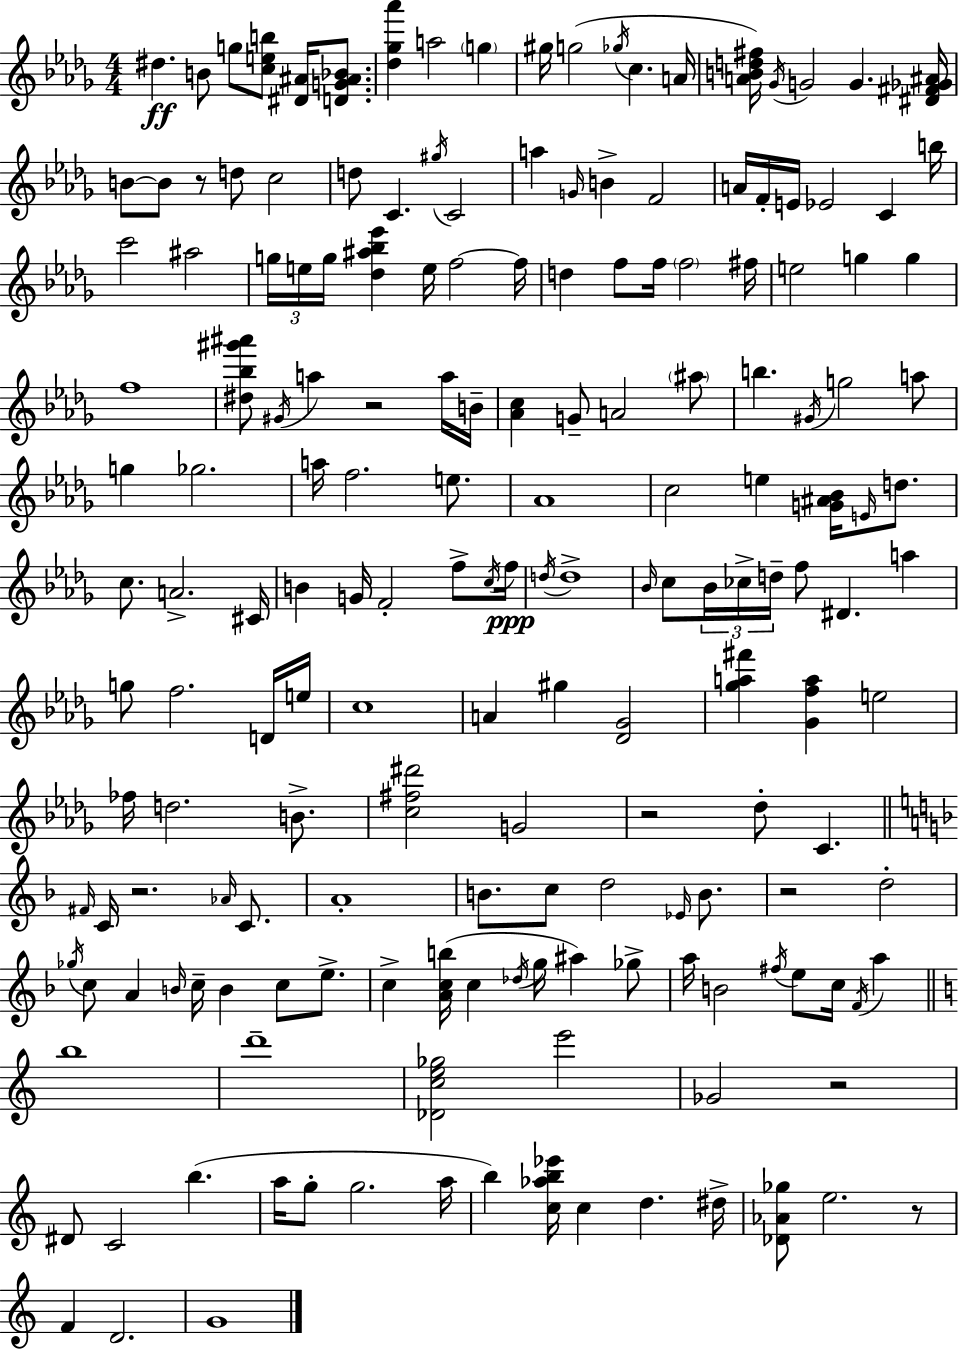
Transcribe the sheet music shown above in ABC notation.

X:1
T:
M:4/4
L:1/8
K:Bbm
!ff!^d3 =B =g [c=e=b] [^D^A]/2 [=D=G^A_B]3/2 | [dga']2 =a4 =g2 | ^g/2 (=g4 {/_g/2} c3 =A/2 | [=A=B=d^f]/2) {/G/2} =G4 =G3 [^D^F_G^A]/2 |
=B- =B z =d c4 | =d C3 {/^g/2} C4 | =a2 {=G/2} !accent!=B2 F4 | =A/2 .F/2 =E/2 _E4 C2 =b/2 |
c'4 ^a4 | (3=g/2 =e/2 =g/2 [d^ab_e']2 =e/2 f4- f/2 | =d2 f f/2 f4 ^f/2 | =e4 =g2 =g2 |
f8 | [^db^g'^a'] {/^G/2} =a2 z4 =a/2 !tenuto!=B/2 | [Ac]2 !tenuto!=G =A4 ^a | =b3 {/^G/2} =g4 =a |
=g2 _g6 | =a/2 f6 =e3/2 | A8 | c4 =e2 [=G^AB]/2 {=E/2} =d3/2 |
c3/2 !accent!=A6 ^C/2 | =B2 =G/2 .F4 !accent!f {/c/2} !ppp!f/2 | {/=d/2} !accent!=d8 | {B/2} c (3B/2 !accent!_c/2 !tenuto!=d/2 f ^D3 =a2 |
=g f6 =D/2 =e/2 | c8 | =A2 ^g2 [D_G]4 | [g=a^f']2 [G=f=a]2 =e4 |
_f/2 =d6 !accent!=B3/2 | [c^f^d']4 =G4 | z4 .d C3 ||
K:Dm
{^F/2} C/2 z6 {_A/2} C3/2 | .A8 | =B3/2 c d4 {_E/2} =B3/2 | z4 .d4 |
{/_g/2} c A2 {=B/2} !tenuto!c/2 =B2 c !accent!e3/2 | !accent!c2 ([Ac=b]/2 c2 {/_d/2} g/2 ^a2) !accent!_g | a/2 =B4 {/^f/2} e c/2 {/=F/2} a2 ||
K:C
b8 | !tenuto!d'8 | [_Dce_g]4 e'4 | _G4 z4 |
^D C4 (b3 | a/2 .g g6 a/2 | b2) [c_ab_e']/2 c2 d3 !accent!^d/2 | [_D_A_g] e6 z |
F2 D6 | G8 |]